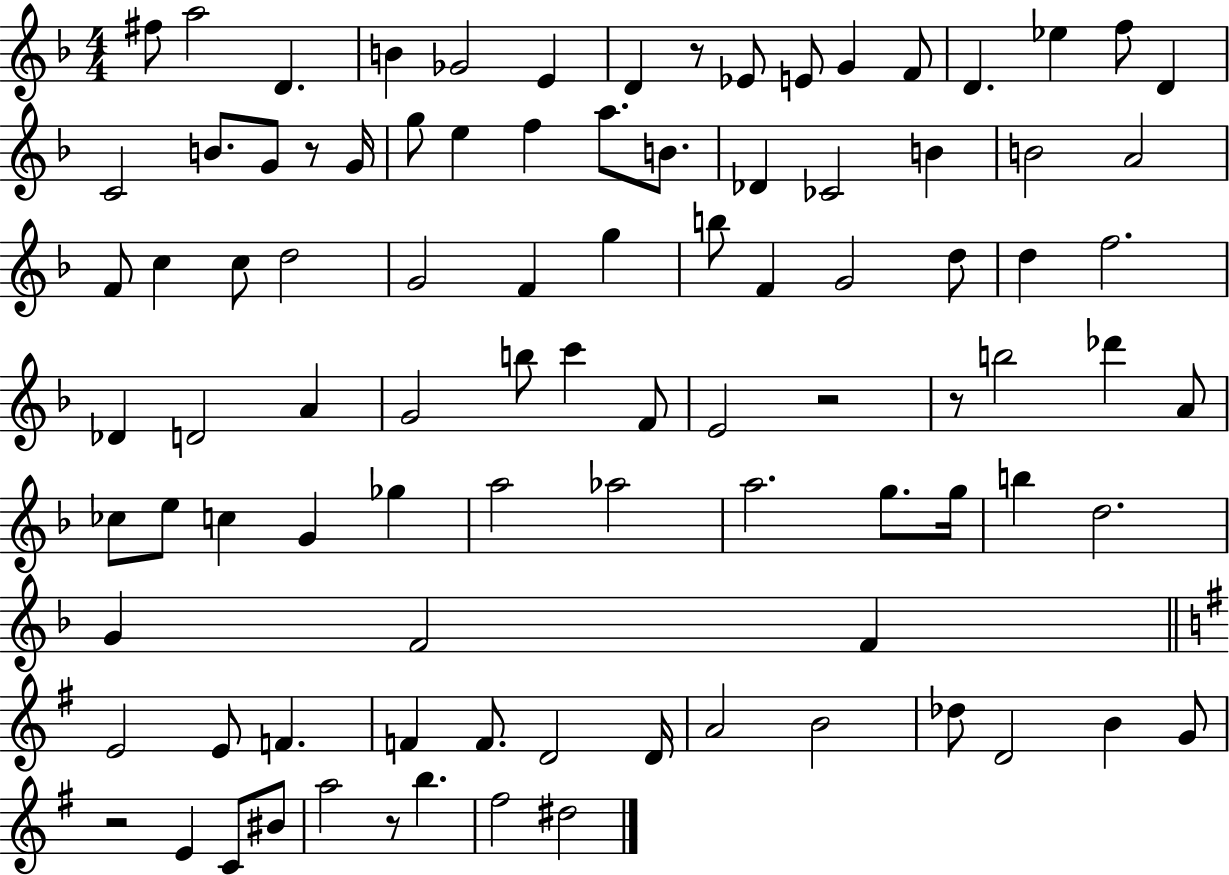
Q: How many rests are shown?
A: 6